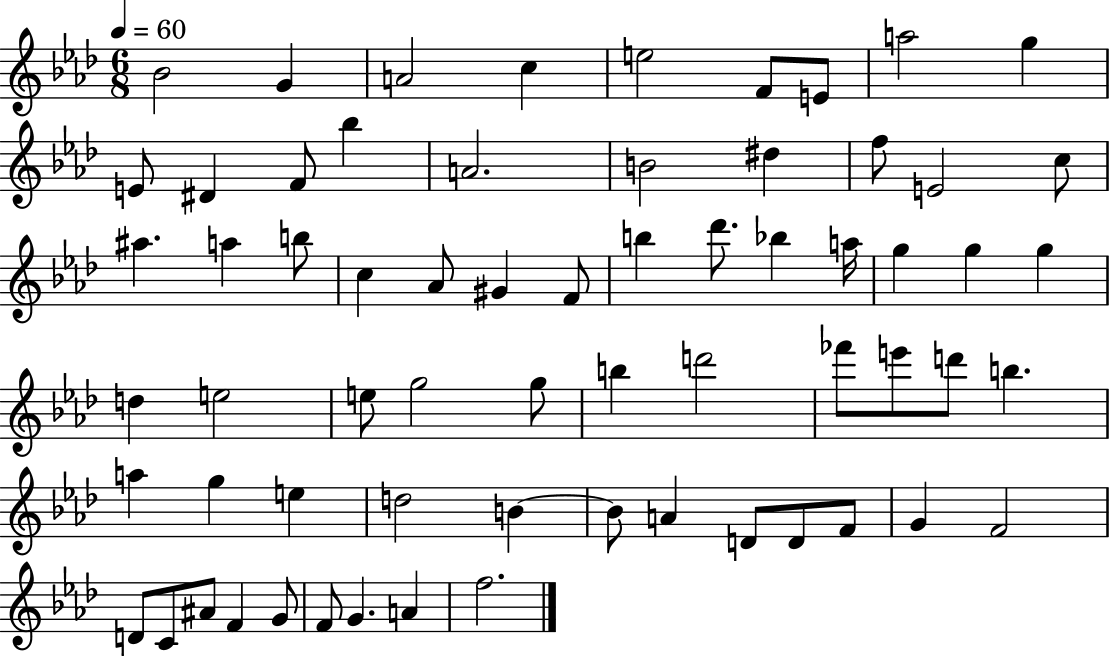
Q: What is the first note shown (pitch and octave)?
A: Bb4